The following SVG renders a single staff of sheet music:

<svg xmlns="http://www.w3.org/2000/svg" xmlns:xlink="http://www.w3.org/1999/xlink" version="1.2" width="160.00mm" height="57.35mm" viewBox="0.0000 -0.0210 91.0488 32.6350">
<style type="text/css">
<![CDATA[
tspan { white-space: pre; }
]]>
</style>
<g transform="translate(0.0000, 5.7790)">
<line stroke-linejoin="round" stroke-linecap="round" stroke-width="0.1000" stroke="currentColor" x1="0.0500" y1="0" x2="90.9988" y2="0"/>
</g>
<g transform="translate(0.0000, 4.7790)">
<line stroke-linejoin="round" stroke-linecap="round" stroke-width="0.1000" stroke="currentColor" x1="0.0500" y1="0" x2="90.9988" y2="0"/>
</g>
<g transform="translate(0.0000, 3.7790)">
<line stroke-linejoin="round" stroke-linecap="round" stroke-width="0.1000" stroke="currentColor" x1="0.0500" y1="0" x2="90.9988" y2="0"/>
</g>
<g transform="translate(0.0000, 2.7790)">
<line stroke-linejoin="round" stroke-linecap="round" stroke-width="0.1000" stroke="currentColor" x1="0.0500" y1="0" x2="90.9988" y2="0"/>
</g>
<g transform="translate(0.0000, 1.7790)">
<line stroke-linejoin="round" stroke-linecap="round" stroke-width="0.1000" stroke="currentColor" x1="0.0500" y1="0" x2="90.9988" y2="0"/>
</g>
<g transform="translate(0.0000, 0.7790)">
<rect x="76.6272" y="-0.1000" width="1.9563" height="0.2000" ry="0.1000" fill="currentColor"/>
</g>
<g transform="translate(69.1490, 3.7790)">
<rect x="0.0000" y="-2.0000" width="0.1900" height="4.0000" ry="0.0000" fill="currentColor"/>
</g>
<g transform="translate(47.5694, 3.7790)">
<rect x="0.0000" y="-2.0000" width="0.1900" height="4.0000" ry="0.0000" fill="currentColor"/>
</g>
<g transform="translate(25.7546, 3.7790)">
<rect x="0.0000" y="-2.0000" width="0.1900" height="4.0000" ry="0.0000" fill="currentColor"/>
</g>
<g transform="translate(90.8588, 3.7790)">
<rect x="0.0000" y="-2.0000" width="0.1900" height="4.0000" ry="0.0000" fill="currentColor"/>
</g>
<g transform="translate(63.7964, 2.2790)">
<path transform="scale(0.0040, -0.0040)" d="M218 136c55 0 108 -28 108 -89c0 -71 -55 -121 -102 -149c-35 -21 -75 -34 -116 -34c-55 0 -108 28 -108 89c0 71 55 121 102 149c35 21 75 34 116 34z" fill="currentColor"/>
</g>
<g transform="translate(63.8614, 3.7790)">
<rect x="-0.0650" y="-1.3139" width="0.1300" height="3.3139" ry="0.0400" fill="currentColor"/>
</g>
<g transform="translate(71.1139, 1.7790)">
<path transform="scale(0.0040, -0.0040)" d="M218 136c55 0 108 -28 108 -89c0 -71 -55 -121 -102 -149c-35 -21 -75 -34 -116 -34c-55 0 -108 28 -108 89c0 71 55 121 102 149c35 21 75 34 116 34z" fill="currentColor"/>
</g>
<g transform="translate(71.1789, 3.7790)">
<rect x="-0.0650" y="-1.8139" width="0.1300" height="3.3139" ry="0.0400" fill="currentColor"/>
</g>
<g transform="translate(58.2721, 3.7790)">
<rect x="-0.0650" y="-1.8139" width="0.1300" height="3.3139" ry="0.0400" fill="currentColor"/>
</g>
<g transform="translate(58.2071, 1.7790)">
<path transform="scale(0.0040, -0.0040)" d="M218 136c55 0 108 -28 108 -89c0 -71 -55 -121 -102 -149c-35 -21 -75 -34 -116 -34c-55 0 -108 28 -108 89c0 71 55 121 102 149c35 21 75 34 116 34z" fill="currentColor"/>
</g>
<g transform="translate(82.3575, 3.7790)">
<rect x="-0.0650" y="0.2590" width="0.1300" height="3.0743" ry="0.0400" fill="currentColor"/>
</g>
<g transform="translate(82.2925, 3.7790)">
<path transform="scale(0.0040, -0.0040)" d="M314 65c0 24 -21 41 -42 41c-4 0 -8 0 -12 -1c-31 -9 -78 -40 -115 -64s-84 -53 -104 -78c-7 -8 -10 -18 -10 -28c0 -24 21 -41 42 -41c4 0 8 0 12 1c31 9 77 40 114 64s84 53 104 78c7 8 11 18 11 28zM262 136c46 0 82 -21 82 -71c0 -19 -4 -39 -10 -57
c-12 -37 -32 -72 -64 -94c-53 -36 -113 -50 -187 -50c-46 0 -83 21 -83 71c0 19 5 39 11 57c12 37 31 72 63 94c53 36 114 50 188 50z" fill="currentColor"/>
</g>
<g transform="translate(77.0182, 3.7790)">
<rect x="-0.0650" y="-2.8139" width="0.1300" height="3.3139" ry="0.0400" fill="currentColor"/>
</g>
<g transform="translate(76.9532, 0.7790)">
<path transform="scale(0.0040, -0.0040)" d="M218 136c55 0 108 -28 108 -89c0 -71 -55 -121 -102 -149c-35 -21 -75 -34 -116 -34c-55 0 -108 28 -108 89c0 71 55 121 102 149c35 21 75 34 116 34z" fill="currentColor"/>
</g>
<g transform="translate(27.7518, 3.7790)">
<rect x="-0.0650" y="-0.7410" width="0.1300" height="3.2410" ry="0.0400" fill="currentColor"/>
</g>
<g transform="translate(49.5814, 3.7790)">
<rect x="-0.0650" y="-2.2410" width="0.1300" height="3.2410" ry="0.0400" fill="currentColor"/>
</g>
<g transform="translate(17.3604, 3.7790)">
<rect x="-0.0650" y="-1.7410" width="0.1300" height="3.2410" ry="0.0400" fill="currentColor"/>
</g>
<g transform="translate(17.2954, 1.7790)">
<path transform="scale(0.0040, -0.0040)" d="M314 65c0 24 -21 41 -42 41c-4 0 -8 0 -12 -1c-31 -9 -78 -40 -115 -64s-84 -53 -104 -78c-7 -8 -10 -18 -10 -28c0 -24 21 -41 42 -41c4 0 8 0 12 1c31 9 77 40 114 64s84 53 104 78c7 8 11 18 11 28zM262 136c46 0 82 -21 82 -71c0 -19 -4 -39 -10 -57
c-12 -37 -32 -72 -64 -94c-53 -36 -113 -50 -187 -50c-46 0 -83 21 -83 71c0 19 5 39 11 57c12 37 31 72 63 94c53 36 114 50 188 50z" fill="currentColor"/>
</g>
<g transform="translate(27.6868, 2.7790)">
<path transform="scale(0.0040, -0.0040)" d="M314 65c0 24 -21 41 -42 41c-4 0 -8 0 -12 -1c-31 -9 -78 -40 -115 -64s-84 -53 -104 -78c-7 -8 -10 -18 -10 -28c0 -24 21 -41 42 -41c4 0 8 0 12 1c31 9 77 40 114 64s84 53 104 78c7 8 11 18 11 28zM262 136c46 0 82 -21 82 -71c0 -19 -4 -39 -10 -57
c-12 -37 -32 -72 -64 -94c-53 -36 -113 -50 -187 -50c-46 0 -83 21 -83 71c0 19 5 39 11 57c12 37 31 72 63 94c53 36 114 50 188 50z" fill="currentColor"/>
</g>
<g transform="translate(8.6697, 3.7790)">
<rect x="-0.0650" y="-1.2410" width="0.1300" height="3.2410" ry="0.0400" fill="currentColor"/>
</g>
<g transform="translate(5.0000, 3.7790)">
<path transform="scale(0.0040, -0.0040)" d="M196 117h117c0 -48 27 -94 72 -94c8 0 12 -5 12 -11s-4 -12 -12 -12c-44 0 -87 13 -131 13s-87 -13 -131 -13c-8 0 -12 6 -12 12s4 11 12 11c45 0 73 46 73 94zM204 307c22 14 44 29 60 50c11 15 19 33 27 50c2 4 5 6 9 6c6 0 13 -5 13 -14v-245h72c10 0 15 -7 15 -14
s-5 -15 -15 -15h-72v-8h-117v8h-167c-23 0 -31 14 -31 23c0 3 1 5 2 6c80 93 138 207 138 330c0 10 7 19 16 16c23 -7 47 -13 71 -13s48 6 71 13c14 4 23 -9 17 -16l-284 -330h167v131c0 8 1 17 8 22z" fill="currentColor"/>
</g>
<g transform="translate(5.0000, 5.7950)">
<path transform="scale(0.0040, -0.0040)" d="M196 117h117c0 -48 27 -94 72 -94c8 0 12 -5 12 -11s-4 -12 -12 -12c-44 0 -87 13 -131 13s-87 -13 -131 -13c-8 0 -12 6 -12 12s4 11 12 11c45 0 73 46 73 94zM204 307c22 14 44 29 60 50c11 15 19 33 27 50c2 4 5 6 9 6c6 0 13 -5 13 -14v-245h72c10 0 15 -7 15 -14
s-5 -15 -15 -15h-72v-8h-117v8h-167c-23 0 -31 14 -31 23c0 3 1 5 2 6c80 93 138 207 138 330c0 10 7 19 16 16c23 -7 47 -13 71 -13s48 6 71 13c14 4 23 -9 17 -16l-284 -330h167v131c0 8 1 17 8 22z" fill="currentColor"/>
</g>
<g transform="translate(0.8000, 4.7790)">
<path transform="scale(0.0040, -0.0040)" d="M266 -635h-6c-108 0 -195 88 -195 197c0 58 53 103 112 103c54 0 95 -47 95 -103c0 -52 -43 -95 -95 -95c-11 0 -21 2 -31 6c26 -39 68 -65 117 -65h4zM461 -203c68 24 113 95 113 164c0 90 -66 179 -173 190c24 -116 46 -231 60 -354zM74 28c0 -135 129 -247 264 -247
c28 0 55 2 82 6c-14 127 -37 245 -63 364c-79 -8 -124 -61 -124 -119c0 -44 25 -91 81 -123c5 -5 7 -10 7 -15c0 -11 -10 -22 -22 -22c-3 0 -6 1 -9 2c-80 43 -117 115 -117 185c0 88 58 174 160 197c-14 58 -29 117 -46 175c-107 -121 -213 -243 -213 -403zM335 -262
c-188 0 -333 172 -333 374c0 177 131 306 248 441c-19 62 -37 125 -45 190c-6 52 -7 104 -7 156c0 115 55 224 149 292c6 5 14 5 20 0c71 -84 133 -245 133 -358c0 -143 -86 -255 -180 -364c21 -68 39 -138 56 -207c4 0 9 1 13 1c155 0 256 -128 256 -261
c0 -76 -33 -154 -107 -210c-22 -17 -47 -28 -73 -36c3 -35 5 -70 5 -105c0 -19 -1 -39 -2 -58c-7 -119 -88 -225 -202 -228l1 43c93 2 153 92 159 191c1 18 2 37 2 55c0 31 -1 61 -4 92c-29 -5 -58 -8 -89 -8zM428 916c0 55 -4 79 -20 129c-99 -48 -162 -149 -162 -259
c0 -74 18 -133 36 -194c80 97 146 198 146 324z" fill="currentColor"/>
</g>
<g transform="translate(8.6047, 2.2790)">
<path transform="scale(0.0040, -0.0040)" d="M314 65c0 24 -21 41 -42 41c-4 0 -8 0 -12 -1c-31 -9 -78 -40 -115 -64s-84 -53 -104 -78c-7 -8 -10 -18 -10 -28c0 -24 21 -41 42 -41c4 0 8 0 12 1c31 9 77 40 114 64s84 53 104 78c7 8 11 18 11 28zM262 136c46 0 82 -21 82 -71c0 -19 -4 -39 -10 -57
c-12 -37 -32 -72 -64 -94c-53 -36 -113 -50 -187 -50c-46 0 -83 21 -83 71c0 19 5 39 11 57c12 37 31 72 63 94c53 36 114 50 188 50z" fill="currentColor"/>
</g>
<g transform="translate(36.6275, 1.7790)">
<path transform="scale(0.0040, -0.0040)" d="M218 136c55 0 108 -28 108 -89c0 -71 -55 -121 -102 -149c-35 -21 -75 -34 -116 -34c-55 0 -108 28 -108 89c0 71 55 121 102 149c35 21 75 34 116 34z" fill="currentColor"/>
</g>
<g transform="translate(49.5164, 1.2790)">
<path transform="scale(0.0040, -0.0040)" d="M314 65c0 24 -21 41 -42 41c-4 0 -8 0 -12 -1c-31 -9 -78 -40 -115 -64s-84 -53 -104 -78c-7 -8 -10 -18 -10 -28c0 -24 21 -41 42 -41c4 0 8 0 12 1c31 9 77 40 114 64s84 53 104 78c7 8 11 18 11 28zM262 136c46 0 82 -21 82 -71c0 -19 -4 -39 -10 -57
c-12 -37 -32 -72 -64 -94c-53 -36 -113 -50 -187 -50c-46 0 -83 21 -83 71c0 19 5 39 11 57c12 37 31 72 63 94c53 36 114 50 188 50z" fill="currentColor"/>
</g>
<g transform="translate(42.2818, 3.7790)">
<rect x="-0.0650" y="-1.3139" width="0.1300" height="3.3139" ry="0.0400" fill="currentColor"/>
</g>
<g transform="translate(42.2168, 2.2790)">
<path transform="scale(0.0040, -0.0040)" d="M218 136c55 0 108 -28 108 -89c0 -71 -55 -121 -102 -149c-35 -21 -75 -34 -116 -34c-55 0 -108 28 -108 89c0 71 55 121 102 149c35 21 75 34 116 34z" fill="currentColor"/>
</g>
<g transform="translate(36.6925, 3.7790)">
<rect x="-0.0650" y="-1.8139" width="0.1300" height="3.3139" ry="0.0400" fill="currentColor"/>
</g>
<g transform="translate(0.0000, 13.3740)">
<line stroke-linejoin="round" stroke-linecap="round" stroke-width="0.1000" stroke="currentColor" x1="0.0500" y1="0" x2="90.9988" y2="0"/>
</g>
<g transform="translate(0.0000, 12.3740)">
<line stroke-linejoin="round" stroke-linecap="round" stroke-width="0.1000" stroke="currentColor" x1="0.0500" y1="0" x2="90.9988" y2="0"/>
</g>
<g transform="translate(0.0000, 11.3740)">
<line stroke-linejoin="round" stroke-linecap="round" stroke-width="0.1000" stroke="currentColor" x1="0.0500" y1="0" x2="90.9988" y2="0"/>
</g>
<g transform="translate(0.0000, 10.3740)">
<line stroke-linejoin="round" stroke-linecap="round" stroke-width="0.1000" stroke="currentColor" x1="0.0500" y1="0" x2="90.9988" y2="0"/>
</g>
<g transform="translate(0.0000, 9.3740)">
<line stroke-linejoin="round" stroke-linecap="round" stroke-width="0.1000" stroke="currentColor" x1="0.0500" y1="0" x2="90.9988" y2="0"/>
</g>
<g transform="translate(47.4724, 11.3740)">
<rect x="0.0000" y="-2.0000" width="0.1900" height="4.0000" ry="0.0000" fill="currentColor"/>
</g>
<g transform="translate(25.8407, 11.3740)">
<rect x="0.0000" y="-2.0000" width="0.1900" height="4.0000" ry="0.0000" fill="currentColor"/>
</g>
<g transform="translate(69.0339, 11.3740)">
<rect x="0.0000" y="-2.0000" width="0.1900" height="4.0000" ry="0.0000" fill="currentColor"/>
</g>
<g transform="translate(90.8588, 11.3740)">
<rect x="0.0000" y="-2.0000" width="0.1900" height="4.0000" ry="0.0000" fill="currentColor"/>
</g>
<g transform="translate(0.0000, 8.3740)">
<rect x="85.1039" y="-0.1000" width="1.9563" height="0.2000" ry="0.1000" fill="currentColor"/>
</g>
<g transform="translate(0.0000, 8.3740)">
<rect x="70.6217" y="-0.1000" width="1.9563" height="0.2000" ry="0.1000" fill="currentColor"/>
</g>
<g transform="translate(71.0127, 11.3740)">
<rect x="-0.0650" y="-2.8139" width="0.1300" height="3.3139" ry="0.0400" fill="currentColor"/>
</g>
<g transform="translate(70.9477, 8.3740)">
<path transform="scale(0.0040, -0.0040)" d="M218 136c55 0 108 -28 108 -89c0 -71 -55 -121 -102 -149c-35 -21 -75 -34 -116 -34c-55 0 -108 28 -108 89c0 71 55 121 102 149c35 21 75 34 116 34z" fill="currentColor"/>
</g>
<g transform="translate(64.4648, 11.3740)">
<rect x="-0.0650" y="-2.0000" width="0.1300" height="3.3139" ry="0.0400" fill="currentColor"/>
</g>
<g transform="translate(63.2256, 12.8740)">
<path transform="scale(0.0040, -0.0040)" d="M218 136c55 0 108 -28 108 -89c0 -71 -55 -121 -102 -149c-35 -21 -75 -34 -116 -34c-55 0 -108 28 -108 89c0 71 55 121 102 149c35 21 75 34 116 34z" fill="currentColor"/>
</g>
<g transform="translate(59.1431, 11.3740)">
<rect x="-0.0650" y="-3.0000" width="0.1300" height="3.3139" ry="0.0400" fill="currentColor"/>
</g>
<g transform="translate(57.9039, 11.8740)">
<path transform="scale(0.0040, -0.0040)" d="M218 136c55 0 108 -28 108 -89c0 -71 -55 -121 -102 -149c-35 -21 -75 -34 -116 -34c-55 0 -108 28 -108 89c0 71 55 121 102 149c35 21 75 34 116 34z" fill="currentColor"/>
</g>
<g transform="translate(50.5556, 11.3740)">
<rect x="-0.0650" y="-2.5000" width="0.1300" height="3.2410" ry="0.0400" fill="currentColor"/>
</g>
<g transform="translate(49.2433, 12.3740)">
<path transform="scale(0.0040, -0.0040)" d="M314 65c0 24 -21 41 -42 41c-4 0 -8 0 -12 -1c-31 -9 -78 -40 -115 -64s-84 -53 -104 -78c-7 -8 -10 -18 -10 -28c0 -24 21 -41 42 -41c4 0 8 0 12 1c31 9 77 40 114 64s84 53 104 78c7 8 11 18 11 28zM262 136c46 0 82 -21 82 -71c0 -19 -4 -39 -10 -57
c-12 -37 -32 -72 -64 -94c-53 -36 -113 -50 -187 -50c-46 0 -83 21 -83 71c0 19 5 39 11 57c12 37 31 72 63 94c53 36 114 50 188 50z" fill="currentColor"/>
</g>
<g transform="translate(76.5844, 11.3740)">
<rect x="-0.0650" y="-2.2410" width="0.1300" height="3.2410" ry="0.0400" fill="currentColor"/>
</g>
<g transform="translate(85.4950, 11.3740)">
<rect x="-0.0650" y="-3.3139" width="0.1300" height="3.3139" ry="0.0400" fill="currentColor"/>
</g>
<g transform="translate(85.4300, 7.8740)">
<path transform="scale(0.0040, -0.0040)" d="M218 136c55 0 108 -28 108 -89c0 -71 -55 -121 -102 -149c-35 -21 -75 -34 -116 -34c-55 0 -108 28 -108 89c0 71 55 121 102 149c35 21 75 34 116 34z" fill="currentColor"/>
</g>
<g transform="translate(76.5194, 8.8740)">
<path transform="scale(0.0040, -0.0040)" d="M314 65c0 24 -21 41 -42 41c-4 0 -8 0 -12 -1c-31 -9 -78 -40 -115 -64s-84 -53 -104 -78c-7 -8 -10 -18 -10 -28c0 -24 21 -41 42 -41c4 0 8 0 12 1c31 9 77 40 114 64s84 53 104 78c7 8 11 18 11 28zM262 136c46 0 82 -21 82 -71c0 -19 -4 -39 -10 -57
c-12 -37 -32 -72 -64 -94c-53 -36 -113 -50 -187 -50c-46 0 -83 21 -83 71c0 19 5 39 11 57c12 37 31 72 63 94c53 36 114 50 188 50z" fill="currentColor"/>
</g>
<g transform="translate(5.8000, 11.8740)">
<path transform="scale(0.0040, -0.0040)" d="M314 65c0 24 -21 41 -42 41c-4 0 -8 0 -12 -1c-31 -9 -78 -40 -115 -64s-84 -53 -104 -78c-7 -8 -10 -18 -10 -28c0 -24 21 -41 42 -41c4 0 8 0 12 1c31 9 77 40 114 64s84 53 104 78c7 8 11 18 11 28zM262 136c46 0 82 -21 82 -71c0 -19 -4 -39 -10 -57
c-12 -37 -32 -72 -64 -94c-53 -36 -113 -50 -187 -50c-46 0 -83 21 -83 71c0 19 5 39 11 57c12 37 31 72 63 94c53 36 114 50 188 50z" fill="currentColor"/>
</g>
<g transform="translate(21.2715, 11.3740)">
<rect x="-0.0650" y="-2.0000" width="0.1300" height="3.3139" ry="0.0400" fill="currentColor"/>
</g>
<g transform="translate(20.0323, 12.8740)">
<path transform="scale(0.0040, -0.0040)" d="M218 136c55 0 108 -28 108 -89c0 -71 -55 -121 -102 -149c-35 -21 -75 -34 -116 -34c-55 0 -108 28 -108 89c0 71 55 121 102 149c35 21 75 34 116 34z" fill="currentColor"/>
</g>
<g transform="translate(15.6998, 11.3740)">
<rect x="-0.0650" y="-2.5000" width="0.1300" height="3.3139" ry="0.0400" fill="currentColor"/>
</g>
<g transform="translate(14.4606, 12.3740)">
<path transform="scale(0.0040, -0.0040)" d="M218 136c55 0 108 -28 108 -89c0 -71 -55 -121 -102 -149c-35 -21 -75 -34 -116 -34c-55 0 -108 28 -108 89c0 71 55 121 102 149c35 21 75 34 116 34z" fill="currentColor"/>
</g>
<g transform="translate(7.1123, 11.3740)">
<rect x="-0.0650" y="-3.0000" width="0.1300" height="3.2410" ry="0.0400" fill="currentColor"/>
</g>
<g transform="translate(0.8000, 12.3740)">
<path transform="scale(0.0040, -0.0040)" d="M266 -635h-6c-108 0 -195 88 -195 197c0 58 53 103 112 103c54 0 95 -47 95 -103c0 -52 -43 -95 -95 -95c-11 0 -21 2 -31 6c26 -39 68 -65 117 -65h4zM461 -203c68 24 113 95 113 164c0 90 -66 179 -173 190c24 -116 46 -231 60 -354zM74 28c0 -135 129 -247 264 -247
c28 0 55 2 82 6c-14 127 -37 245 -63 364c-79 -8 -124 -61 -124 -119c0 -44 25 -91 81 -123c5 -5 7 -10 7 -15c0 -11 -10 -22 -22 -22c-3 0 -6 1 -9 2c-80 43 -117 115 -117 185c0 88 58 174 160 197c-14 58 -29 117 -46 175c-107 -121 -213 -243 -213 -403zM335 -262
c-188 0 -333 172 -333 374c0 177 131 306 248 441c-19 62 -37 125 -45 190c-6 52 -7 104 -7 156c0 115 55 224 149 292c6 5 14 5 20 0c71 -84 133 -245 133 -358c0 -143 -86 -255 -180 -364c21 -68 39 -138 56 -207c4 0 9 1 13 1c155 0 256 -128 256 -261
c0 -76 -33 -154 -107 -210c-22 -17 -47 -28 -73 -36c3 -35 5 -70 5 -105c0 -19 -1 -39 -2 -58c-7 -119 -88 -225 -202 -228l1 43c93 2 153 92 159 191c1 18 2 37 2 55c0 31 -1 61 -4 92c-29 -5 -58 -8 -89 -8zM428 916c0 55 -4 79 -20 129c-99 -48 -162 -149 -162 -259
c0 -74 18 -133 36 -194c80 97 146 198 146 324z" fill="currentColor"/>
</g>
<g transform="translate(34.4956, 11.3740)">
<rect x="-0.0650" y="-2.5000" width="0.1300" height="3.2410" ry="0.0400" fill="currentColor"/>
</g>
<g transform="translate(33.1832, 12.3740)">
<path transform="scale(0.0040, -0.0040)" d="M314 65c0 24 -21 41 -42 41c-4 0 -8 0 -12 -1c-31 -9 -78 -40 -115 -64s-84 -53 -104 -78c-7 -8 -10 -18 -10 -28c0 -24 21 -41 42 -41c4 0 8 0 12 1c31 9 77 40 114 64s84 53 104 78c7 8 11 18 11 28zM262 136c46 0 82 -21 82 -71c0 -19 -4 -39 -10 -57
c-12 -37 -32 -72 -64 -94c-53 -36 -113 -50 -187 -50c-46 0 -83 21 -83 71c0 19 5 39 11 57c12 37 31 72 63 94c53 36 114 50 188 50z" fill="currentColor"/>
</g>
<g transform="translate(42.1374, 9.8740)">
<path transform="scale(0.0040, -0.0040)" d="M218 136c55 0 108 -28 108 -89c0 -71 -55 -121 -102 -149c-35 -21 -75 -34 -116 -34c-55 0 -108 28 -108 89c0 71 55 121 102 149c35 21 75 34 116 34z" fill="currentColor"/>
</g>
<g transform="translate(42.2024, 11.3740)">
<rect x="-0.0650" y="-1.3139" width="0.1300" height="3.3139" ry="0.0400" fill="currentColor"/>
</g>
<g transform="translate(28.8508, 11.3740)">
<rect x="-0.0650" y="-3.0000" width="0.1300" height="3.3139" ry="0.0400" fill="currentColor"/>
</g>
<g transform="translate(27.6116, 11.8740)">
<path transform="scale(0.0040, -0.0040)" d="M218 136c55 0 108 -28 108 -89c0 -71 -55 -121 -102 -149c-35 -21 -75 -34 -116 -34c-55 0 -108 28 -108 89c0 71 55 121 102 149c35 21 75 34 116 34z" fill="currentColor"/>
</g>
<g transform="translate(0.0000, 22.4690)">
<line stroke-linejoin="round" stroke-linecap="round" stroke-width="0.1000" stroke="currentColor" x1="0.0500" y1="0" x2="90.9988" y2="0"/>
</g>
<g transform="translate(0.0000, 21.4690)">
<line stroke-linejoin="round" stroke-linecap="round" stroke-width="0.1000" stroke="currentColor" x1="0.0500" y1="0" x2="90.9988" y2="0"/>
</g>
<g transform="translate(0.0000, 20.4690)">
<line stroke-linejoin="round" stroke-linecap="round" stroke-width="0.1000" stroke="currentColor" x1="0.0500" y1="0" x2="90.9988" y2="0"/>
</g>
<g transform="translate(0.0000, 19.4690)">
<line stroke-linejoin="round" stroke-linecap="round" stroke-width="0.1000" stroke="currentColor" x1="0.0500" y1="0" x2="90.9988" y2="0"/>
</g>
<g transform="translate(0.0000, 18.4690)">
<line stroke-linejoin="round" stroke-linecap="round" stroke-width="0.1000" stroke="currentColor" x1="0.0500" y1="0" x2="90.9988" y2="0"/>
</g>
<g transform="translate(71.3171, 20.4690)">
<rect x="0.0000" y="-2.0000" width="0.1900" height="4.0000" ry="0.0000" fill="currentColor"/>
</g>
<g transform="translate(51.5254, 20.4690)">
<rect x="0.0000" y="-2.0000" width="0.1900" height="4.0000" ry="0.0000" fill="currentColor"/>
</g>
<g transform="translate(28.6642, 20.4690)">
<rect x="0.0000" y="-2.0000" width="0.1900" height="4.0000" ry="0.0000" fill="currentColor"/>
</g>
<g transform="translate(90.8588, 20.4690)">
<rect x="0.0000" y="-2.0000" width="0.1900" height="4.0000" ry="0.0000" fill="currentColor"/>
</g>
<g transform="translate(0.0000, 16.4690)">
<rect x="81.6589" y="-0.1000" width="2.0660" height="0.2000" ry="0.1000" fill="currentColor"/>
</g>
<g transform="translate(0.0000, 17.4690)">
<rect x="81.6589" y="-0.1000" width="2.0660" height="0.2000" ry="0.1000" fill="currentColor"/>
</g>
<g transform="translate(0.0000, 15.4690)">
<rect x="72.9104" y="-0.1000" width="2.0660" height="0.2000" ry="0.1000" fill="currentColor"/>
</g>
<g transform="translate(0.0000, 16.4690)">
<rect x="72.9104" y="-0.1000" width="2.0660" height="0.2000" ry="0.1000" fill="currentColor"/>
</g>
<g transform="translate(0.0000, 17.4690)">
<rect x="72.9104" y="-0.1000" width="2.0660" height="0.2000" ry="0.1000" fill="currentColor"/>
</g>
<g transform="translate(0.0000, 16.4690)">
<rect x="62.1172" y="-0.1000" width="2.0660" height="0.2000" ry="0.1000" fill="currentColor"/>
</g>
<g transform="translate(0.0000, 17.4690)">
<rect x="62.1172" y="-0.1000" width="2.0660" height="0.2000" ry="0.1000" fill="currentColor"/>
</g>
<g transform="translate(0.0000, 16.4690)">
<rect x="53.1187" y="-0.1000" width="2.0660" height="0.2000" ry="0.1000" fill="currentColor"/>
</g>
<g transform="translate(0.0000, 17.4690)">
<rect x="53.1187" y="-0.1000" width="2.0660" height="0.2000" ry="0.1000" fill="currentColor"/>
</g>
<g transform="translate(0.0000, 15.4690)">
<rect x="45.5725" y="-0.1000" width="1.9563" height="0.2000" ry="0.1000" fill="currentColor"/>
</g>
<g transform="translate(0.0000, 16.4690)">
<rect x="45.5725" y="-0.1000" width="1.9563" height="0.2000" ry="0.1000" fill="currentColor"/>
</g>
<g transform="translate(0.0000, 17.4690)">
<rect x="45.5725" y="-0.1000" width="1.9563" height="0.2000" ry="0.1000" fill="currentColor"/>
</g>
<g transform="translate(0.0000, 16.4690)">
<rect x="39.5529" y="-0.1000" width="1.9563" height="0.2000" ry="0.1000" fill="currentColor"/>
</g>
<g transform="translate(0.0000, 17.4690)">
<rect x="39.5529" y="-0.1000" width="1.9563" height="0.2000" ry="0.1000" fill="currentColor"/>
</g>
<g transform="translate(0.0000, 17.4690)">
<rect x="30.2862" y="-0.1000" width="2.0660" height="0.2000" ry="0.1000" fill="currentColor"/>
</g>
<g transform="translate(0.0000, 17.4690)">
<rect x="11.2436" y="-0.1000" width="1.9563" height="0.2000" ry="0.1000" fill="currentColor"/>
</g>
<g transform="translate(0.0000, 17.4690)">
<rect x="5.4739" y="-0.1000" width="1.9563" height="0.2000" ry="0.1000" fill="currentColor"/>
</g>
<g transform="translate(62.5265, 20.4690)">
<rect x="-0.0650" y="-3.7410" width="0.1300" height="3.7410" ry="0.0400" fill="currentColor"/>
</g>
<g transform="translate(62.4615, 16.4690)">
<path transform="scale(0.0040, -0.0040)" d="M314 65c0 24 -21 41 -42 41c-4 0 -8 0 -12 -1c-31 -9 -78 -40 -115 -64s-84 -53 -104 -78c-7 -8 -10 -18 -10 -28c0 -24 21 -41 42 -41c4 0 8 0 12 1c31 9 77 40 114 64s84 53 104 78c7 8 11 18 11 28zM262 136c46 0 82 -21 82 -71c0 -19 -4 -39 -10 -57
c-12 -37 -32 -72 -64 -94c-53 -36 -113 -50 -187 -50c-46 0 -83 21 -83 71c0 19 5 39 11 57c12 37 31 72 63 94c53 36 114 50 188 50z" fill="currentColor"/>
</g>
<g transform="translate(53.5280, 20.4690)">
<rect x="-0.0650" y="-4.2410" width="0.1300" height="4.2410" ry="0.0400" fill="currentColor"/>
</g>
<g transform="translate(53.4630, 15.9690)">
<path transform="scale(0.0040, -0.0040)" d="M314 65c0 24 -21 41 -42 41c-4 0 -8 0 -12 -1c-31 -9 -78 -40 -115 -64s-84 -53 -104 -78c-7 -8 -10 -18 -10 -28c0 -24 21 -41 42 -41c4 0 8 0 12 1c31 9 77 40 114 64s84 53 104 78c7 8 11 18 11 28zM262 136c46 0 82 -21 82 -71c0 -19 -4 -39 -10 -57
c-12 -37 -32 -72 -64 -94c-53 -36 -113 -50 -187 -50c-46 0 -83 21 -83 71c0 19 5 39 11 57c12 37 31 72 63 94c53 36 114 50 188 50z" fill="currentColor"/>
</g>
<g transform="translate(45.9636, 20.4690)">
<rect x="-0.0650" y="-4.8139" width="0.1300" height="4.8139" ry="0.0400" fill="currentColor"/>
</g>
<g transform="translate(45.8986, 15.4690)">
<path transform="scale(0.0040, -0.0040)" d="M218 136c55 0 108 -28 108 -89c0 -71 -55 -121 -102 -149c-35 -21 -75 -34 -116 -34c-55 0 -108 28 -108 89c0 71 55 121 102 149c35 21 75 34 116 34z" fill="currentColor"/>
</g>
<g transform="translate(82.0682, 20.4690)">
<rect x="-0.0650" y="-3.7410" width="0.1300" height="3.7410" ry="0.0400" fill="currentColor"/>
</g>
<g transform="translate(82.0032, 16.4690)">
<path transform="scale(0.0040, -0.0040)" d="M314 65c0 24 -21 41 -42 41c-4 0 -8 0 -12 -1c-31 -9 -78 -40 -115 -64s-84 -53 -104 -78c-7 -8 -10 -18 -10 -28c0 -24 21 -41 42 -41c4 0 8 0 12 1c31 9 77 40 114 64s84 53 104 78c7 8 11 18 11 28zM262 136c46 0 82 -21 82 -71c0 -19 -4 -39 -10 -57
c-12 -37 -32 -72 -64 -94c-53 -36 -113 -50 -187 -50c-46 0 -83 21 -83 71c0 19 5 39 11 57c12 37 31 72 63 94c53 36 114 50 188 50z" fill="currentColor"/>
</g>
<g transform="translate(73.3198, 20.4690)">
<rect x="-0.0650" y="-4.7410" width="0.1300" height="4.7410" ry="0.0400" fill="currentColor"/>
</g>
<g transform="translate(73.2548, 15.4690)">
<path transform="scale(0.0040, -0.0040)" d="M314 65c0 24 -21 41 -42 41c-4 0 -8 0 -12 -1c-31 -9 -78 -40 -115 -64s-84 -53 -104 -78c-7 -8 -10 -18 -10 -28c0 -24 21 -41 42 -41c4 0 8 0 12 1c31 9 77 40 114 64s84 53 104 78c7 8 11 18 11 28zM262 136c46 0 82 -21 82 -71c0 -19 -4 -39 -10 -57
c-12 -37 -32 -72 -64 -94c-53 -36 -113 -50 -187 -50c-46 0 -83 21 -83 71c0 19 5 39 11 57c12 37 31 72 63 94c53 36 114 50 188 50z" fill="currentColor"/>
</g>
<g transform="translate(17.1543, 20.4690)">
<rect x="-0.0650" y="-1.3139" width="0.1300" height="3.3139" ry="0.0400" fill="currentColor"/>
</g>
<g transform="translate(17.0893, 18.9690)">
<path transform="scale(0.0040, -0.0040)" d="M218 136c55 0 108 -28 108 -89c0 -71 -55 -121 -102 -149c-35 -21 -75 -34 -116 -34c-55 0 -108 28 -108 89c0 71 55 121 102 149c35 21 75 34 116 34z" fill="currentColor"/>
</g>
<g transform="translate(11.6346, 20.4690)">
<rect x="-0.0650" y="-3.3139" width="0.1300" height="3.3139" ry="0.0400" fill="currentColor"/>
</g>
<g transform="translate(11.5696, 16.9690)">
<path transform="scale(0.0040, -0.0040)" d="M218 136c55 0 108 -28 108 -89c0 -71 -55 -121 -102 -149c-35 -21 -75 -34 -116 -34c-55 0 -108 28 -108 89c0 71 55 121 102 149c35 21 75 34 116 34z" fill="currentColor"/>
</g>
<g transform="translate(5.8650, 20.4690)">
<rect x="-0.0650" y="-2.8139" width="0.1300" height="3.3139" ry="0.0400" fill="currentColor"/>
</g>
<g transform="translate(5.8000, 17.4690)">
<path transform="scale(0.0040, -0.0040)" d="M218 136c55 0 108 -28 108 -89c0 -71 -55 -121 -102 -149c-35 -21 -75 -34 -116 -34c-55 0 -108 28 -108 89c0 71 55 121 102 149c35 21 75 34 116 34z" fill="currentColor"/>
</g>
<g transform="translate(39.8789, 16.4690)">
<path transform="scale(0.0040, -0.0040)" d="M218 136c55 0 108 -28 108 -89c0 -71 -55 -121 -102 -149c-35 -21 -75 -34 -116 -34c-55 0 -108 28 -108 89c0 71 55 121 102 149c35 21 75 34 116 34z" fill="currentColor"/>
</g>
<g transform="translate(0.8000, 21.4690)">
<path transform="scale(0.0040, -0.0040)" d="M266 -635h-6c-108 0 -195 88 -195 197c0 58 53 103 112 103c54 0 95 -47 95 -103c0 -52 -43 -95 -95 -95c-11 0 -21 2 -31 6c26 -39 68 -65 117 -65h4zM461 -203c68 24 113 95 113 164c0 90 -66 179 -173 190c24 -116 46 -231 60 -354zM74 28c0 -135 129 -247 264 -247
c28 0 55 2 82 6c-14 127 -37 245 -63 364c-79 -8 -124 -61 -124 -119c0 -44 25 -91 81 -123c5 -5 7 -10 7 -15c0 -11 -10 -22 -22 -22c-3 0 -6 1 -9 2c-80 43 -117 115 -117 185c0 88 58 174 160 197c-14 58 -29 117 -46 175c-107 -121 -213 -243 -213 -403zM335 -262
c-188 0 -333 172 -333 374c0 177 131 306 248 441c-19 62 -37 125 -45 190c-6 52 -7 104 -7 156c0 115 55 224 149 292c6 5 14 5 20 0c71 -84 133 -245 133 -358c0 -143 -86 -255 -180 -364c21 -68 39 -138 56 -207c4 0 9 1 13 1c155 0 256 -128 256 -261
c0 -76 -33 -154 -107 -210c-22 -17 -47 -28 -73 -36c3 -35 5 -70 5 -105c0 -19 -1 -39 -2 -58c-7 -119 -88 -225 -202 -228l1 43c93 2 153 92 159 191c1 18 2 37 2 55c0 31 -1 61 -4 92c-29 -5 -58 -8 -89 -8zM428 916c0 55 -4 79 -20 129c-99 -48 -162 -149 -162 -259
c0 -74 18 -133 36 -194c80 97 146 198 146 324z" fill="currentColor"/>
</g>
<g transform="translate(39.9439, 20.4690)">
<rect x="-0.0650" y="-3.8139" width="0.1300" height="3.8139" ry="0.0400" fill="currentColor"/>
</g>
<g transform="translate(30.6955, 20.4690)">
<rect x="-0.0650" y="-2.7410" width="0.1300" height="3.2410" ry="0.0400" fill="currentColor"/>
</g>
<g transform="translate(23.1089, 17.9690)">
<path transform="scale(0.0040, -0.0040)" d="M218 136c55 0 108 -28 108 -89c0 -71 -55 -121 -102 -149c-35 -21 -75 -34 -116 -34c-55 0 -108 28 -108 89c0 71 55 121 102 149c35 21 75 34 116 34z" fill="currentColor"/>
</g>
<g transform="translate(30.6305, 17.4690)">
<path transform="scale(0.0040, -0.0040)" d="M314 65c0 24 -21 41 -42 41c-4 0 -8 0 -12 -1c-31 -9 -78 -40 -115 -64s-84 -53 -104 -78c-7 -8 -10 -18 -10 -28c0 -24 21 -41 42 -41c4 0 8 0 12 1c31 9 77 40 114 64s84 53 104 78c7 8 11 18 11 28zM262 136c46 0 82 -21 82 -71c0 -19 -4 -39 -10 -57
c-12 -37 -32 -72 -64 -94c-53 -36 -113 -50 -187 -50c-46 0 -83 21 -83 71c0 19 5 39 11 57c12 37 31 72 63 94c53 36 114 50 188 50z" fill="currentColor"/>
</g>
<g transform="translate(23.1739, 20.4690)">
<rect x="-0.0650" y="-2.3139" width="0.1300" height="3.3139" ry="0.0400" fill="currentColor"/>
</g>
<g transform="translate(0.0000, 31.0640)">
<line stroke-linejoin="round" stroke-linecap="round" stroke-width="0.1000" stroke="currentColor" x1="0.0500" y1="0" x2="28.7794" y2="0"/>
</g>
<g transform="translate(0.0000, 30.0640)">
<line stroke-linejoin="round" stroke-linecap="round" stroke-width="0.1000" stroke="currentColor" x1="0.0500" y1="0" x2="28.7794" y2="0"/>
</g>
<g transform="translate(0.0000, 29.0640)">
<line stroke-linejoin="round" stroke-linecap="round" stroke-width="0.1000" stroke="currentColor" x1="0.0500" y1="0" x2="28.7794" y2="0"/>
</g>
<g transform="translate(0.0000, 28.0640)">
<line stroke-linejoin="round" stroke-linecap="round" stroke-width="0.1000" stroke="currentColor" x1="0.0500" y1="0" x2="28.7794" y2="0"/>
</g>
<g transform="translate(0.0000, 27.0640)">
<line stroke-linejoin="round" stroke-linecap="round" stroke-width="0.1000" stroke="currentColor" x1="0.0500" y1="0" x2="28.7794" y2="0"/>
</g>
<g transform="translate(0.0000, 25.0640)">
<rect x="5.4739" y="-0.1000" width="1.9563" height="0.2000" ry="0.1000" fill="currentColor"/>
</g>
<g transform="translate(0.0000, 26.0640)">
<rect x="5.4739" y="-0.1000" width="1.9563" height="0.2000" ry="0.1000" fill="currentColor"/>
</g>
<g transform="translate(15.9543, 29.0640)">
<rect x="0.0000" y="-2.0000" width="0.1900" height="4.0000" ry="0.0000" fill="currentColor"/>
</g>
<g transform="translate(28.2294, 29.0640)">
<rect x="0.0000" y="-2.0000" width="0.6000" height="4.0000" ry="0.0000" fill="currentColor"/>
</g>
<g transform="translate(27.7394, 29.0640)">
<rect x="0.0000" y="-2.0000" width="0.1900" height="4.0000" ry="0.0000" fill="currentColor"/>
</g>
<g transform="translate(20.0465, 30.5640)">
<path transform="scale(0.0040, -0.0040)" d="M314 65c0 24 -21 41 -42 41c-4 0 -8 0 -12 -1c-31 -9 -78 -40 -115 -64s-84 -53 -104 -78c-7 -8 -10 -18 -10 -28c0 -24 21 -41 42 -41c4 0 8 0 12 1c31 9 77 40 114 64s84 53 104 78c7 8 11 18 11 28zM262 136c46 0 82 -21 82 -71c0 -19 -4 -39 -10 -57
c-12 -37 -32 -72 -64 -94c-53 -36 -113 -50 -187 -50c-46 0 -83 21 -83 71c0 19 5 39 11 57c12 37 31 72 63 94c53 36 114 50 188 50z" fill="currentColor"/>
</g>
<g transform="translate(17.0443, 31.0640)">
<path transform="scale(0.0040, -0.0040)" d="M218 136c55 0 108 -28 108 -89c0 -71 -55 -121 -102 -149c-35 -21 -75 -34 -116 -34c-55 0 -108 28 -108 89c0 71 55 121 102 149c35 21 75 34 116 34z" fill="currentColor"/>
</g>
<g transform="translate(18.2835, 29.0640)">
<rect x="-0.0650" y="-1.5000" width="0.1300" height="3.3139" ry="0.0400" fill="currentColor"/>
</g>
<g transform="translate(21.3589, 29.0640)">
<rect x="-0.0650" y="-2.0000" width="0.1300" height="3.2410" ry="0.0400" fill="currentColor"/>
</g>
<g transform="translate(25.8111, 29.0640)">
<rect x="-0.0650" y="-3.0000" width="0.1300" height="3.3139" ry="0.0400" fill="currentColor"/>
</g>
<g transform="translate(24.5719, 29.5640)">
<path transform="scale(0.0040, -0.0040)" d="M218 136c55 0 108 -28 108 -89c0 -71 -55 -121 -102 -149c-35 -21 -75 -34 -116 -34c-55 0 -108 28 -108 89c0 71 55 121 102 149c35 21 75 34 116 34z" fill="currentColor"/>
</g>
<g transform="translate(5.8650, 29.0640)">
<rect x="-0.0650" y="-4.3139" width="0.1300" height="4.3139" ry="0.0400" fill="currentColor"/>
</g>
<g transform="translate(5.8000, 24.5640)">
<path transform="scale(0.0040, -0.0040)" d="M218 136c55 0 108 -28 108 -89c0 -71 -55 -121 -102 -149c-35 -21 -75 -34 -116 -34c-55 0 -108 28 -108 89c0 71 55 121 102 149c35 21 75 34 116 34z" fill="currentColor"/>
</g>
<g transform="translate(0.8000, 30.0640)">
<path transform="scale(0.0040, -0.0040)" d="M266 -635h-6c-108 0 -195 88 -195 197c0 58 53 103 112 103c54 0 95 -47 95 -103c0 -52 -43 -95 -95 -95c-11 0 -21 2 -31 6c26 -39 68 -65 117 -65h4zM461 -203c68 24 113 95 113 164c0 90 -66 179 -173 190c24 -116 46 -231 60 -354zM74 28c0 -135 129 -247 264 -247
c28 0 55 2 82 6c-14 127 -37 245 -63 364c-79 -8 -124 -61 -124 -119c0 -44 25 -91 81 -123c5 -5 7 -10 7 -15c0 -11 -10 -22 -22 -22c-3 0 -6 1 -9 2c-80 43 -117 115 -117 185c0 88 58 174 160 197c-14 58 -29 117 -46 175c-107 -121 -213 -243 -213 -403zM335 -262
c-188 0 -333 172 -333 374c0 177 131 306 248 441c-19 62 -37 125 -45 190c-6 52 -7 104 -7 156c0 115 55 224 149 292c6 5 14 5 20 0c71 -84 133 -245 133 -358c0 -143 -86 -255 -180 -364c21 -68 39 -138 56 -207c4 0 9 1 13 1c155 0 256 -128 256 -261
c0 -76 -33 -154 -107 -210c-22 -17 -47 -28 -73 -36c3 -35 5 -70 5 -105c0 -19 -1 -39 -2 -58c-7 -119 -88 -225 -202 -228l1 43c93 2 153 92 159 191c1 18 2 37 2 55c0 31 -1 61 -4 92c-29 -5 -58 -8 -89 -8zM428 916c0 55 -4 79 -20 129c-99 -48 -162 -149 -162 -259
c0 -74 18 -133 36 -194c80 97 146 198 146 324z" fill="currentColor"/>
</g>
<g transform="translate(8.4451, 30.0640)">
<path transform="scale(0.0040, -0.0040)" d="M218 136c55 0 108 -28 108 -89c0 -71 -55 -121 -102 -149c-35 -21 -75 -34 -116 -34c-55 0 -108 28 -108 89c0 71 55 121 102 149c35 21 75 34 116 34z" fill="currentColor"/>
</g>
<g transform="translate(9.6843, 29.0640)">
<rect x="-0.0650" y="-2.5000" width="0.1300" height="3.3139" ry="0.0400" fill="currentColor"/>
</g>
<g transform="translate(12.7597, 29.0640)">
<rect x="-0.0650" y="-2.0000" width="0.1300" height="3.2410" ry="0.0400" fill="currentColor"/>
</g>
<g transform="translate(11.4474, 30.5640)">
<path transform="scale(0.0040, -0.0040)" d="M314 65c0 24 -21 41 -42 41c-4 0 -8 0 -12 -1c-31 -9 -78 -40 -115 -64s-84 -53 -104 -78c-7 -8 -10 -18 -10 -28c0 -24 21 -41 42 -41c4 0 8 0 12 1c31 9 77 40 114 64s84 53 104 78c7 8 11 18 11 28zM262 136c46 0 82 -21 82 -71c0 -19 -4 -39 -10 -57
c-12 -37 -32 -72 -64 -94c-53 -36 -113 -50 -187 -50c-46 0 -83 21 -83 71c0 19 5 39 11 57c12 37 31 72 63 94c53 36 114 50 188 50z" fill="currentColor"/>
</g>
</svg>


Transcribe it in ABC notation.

X:1
T:
M:4/4
L:1/8
K:C
e4 f4 | d4 f2 e2 | g4 f2 e2 | f2 a2 B4 |
A4 G2 F2 | A2 G4 e2 | G4 A2 F2 | a2 g4 b2 |
a2 b2 e2 g2 | a4 c'2 e'2 | d'4 c'4 | e'4 c'4 |
d'2 G2 F4 | E2 F4 A2 |]